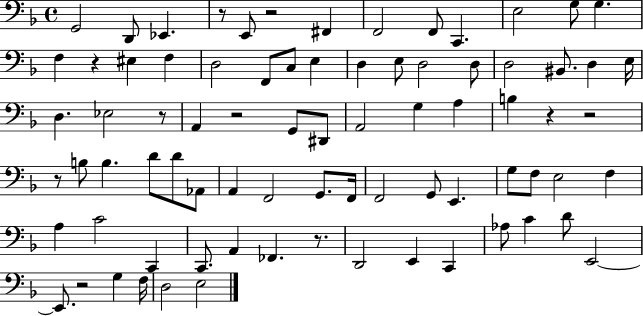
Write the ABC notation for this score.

X:1
T:
M:C
L:1/8
K:F clef=bass
G,,4 D,, _E,,3 | z E,, z4 ^F,,2 | F,,4 F,, C,,3 | E,4 G, G,3 |
F,2 z2 ^E,2 F,2 | D,4 F,, C, E,2 | D,2 E, D,4 D, | D,4 ^B,,3/2 D,2 E,/2 |
D,3 _E,4 z | A,,2 z4 G,, ^D,, | A,,4 G,2 A,2 | =B,2 z2 z4 |
z =B, =B,3 D D _A,, | A,,2 F,,4 G,,3/2 F,,/2 | F,,4 G,, E,,3 | G, F, E,4 F,2 |
A,2 C4 C,,2 | C,,3/2 A,,2 _F,,3 z3/2 | D,,4 E,,2 C,,2 | _A, C2 D E,,4- |
E,,3/2 z4 G,2 F,/2 | D,4 E,4 |]